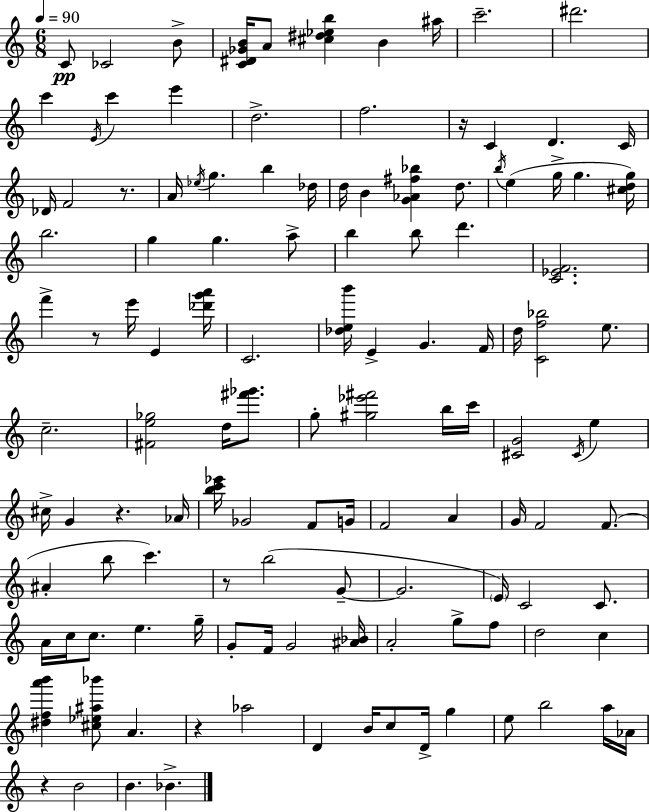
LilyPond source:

{
  \clef treble
  \numericTimeSignature
  \time 6/8
  \key c \major
  \tempo 4 = 90
  c'8\pp ces'2 b'8-> | <c' dis' ges' b'>16 a'8 <cis'' dis'' ees'' b''>4 b'4 ais''16 | c'''2.-- | dis'''2. | \break c'''4 \acciaccatura { e'16 } c'''4 e'''4 | d''2.-> | f''2. | r16 c'4 d'4. c'16 | \break des'16 f'2 r8. | a'16 \acciaccatura { ees''16 } g''4. b''4 des''16 | d''16 b'4 <g' aes' fis'' bes''>4 d''8. | \acciaccatura { b''16 }( e''4 g''16-> g''4. <cis'' d'' g''>16) | \break b''2. | g''4 g''4. a''8-> | b''4 b''8 d'''4. | <c' ees' f'>2. | \break f'''4-> r8 e'''16 e'4 <des''' g''' a'''>16 | c'2. | <des'' e'' b'''>16 e'4-> g'4. f'16 | d''16 <c' f'' bes''>2 e''8. | \break c''2.-- | <fis' e'' ges''>2 d''16 <fis''' ges'''>8. | g''8-. <gis'' ees''' fis'''>2 b''16 c'''16 | <cis' g'>2 \acciaccatura { cis'16 } e''4 | \break cis''16-> g'4 r4. aes'16 | <b'' c''' ees'''>16 ges'2 f'8 g'16 | f'2 a'4 | g'16 f'2 f'8.( | \break ais'4-. b''8 c'''4.) | r8 b''2( g'8--~ | g'2. | \parenthesize e'16) c'2 c'8. | \break a'16 c''16 c''8. e''4. g''16-- | g'8-. f'16 g'2 <ais' bes'>16 | a'2-. g''8-> f''8 | d''2 c''4 | \break <dis'' f'' a''' b'''>4 <cis'' ees'' ais'' bes'''>8 a'4. | r4 aes''2 | d'4 b'16 c''8 d'16-> g''4 | e''8 b''2 a''16 aes'16 | \break r4 b'2 | b'4. bes'4.-> | \bar "|."
}